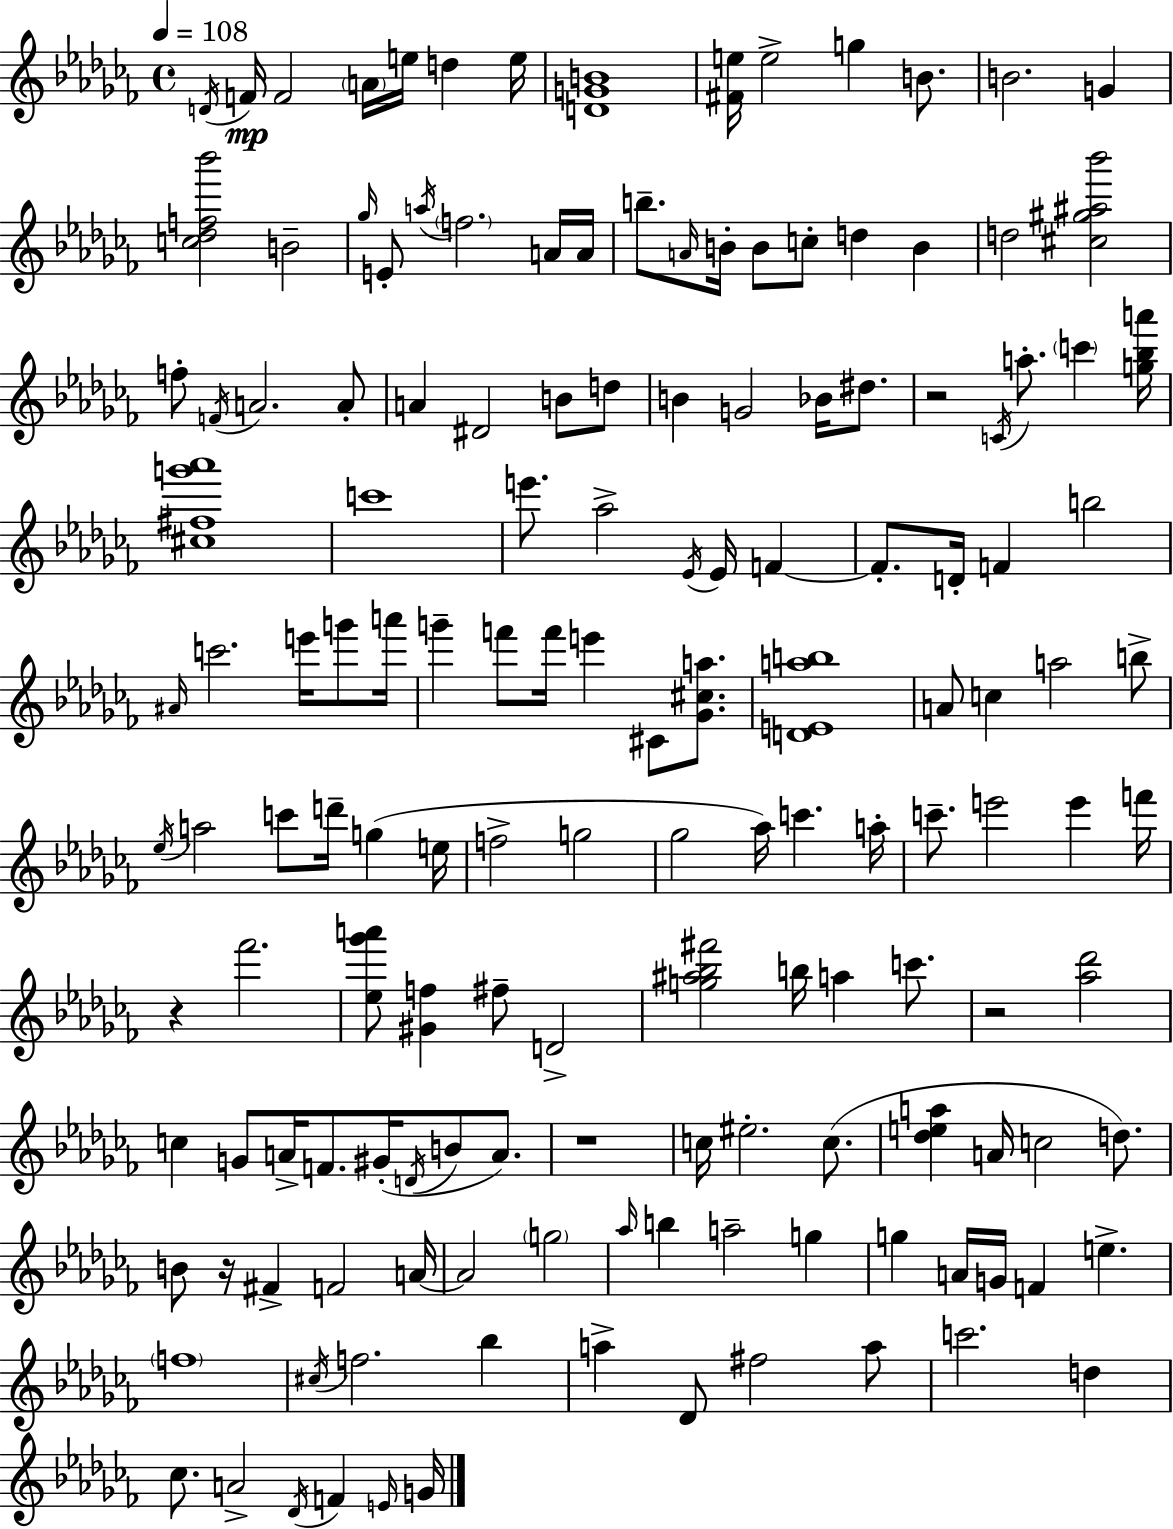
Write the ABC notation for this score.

X:1
T:
M:C
L:1/8
Q:1/4=108
K:Abm
{/=D/2} !mp!=F/2 =F4 =A/2 =e/2 =d2 =e/2 | [=D=G=B]8 | [^F=e]/2 !accent!=e4 =g2 =B3/2 | =B6 =G2 |
[=cd=fb']4 !tenuto!=B4 | {g/2} .=E {/=a/2} =f6 =A/2 =A/2 | !tenuto!=b3/2 {=A/2} .=B/2 =B .=c =d2 =B2 | =d4 [^c^g^ab']4 |
.=f {/=F/2} =A6 .=A | =A2 ^D4 =B =d | =B2 =G4 _B/2 ^d3/2 | z4 {/=C/2} .=a3/2 =c'2 [=gb=a']/2 |
[^c^f=g'a']8 | =c'8 | =e'3/2 !accent!a4 {/_E/2} _E/2 =F2- | .=F3/2 .=D/2 =F2 =b4 |
{^A/2} =c'6 =e'/2 =g' =a'/2 | !tenuto!=g'2 =f' =f'/2 =e'2 ^C [_G^c=a]3/2 | [=D=E=a=b]8 | =A =c2 =a4 !accent!=b |
{/e/2} =a4 =c' !tenuto!=d'/2 (=g2 =e/2 | !accent!=f4 =g4 | g4 a/2) =c'3 .=a/2 | !tenuto!=c'3/2 =e'4 =e'2 =f'/2 |
z2 f'6 | [eg'=a'] [^G=f]2 !tenuto!^f !accent!=D4 | [=g^ab^f']4 =b/2 =a2 =c'3/2 | z4 [ad']4 |
=c2 =G !accent!=A/2 =F3/2 (.^G/2 {/=D/2} =B =A3/2) | z8 | =c/2 .^e6 (=c3/2 | [d=e=a]2 =A/2 =c4 =d3/2) |
=B z/2 !accent!^F2 =F4 =A/2- | =A4 =g4 | {a/2} =b2 !tenuto!=a4 =g2 | =g2 =A/2 =G/2 =F2 !accent!=e3 |
=f8 | {/^c/2} =f6 b2 | !accent!=a2 D ^f4 =a | =c'6 =d2 |
c3/2 !accent!=A4 {/D/2} =F2 {=E/2} =G/2 |]